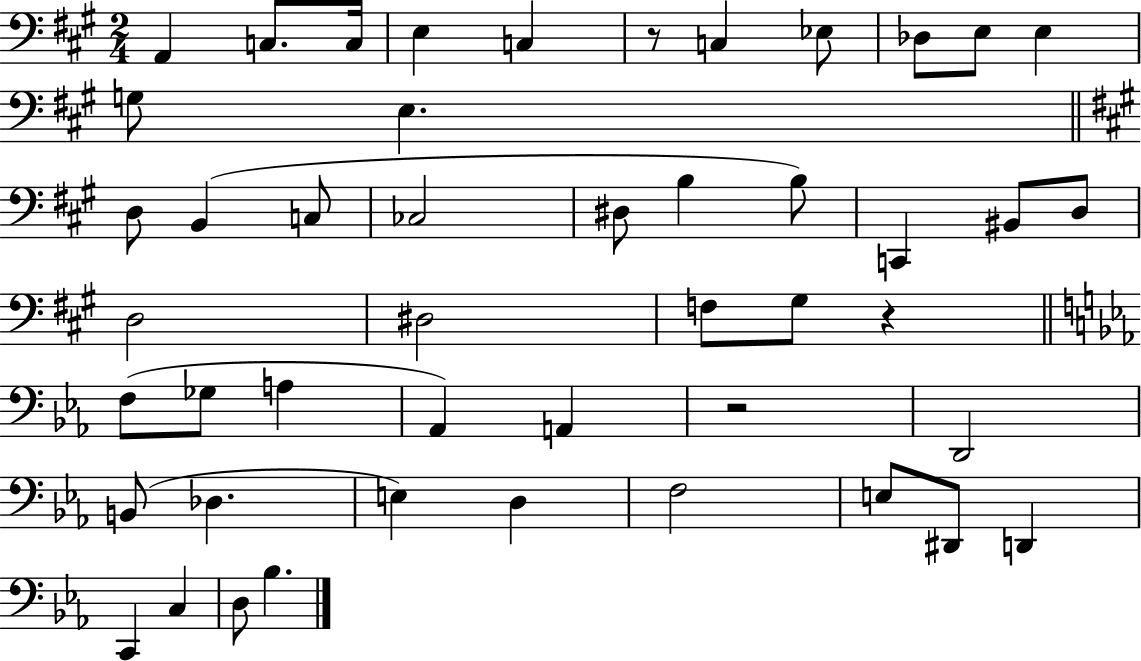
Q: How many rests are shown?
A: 3